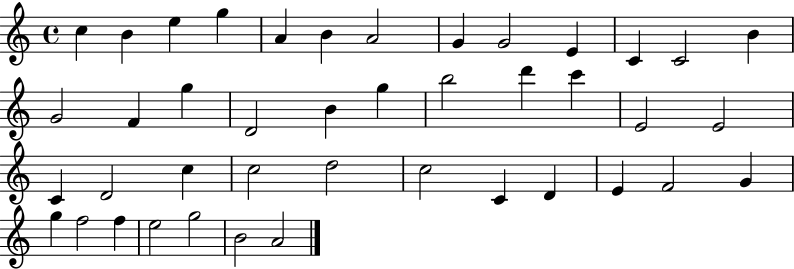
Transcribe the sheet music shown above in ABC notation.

X:1
T:
M:C
L:1/8
K:C
c2 B2 e2 g2 | A2 B2 A4 | G2 G4 E2 | C2 C4 B2 |
G4 F2 g2 | D4 B2 g2 | b4 d'2 c'2 | E4 E4 |
C2 D4 c2 | c4 d4 | c4 C2 D2 | E2 F4 G2 |
g2 f4 f2 | e4 g4 | B4 A4 |]